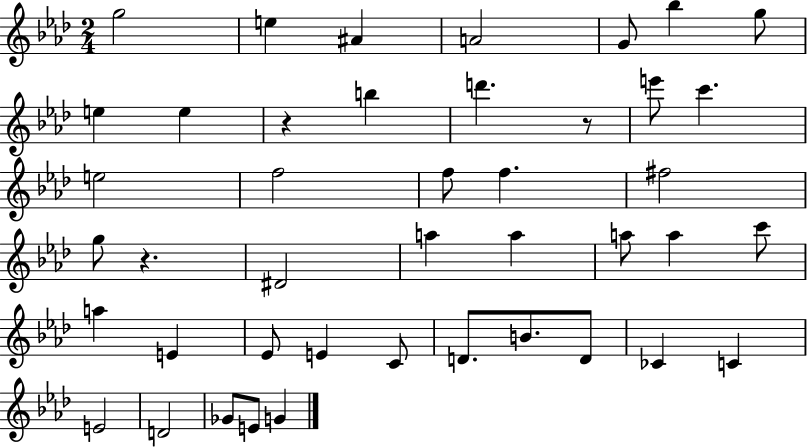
X:1
T:
M:2/4
L:1/8
K:Ab
g4 | =e2 ^A2 | =A4 | G b2 g |
=e2 =e2 | z2 =b2 | =d'3 z | =e' c'3 |
=e4 | f4 | f f3 | ^f4 |
g z3 | ^D4 | =a2 =a2 | =a =a2 c' |
=a2 =E2 | E =E2 C | =D3/2 =B3/2 =D | _C2 =C2 |
=E4 | =D4 | _G =E =G2 |]